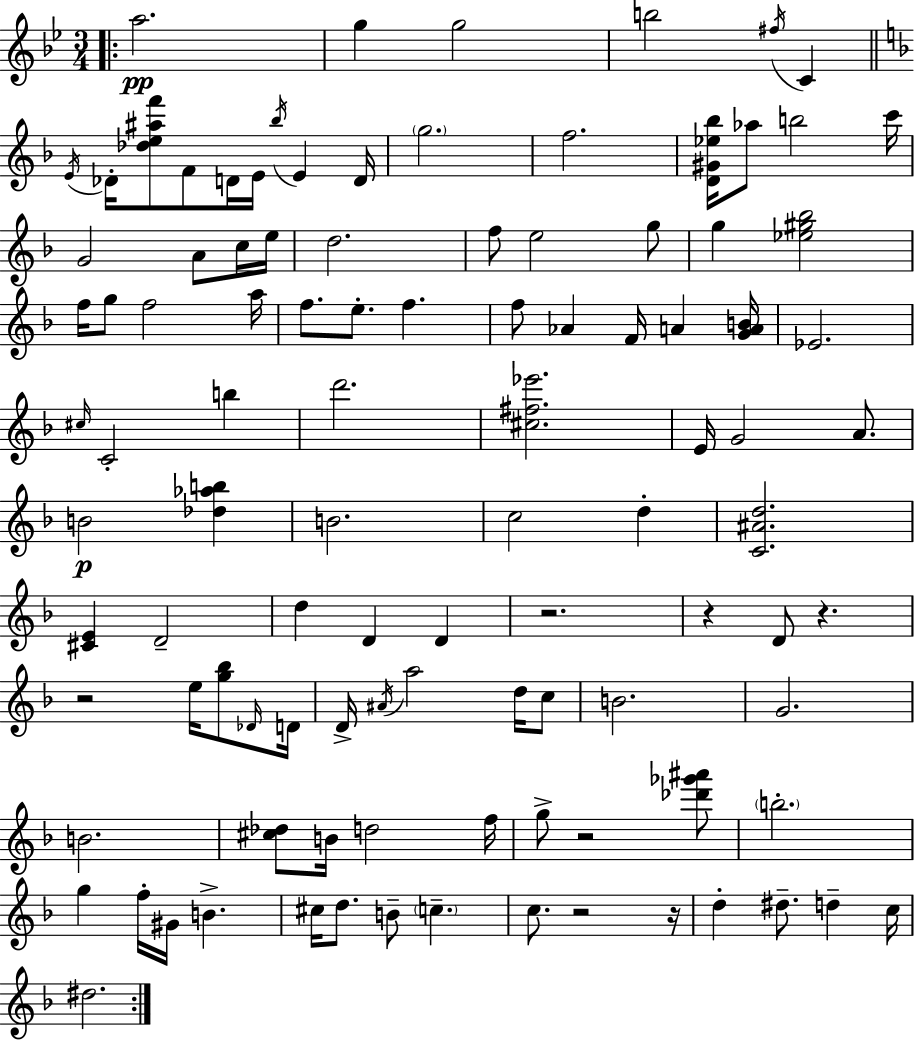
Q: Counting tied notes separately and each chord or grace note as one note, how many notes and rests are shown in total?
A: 104